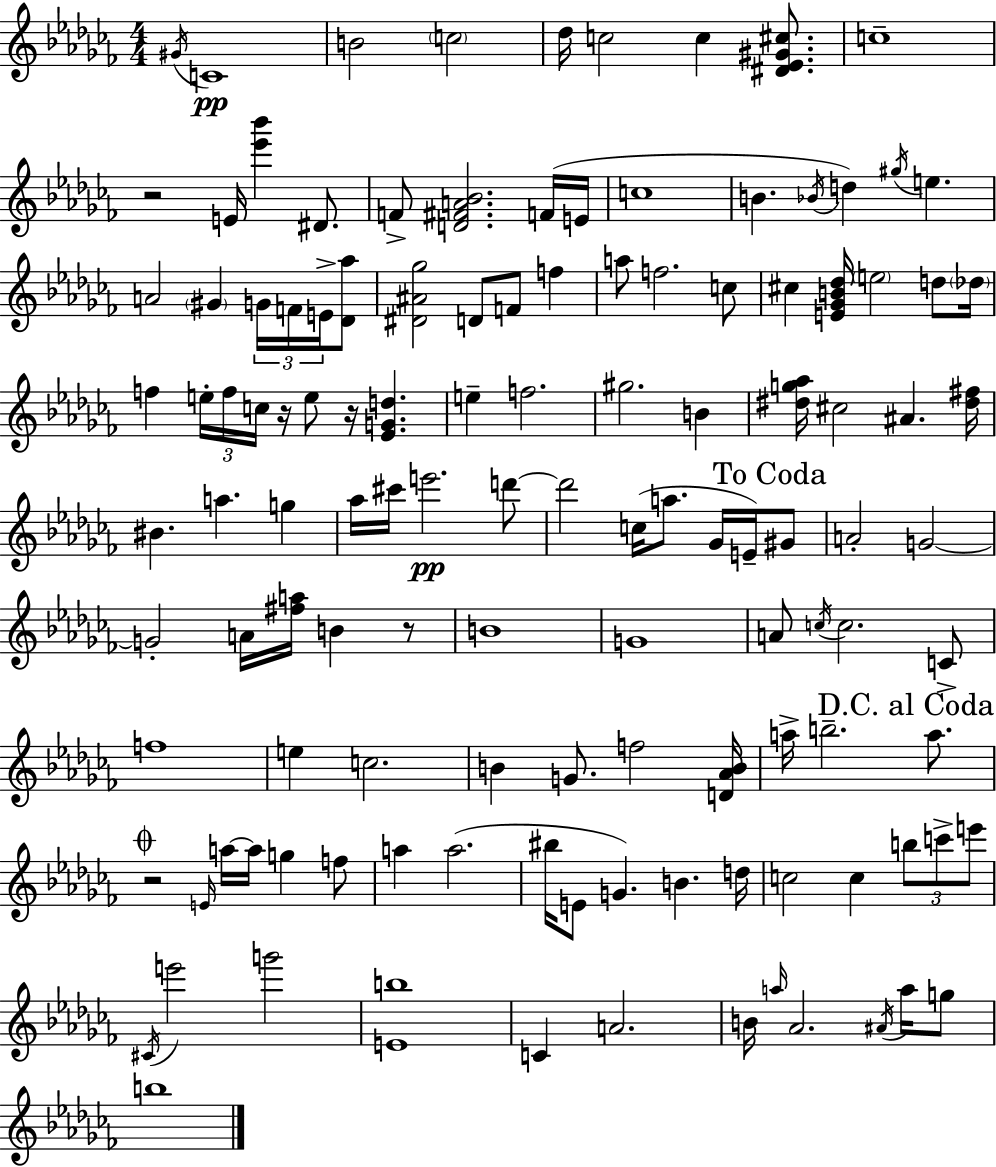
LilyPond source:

{
  \clef treble
  \numericTimeSignature
  \time 4/4
  \key aes \minor
  \acciaccatura { gis'16 }\pp c'1 | b'2 \parenthesize c''2 | des''16 c''2 c''4 <dis' ees' gis' cis''>8. | c''1-- | \break r2 e'16 <ees''' bes'''>4 dis'8. | f'8-> <d' fis' a' bes'>2. f'16( e'16 | c''1 | b'4. \acciaccatura { bes'16 } d''4) \acciaccatura { gis''16 } e''4. | \break a'2 \parenthesize gis'4 \tuplet 3/2 { g'16 f'16 e'16-> } <des' aes''>8 | <dis' ais' ges''>2 d'8 f'8 f''4 | a''8 f''2. c''8 | cis''4 <e' ges' b' des''>16 \parenthesize e''2 d''8 \parenthesize des''16 | \break f''4 \tuplet 3/2 { e''16-. f''16 c''16 } r16 e''8 r16 <ees' g' d''>4. | e''4-- f''2. | gis''2. b'4 | <dis'' g'' aes''>16 cis''2 ais'4. <dis'' fis''>16 | \break bis'4. a''4. g''4 | aes''16 cis'''16 e'''2.\pp d'''8~ | d'''2 c''16( a''8. ges'16 e'16--) gis'8 | \once \override Score.RehearsalMark.break-visibility = #begin-of-line-invisible \once \override Score.RehearsalMark.self-alignment-X = #RIGHT \mark "To Coda" a'2-. g'2~ | \break g'2-. a'16 <fis'' a''>16 b'4 r8 | b'1 | g'1 | a'8 \acciaccatura { c''16 } c''2. c'8-> | \break f''1 | e''4 c''2. | b'4 g'8. f''2 <d' aes' b'>16 | a''16-> b''2.-- a''8. | \break \once \override Score.RehearsalMark.break-visibility = #begin-of-line-invisible \once \override Score.RehearsalMark.self-alignment-X = #RIGHT \mark "D.C. al Coda" <>^\markup { \musicglyph "scripts.coda" } r2 \grace { e'16 } a''16~ a''16 g''4 f''8 | a''4 a''2.( | bis''16 e'8 g'4.) b'4. d''16 | c''2 c''4 \tuplet 3/2 { b''8 c'''8-> e'''8 } | \break \acciaccatura { cis'16 } e'''2 g'''2 | <e' b''>1 | c'4 a'2. | b'16 \grace { a''16 } aes'2. \acciaccatura { ais'16 } a''16 g''8 | \break b''1 | \bar "|."
}